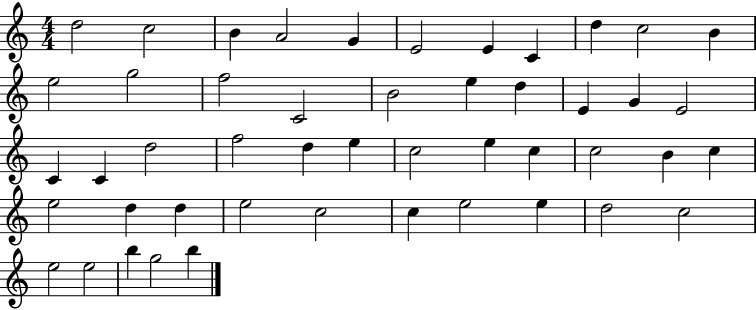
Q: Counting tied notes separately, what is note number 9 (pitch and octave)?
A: D5